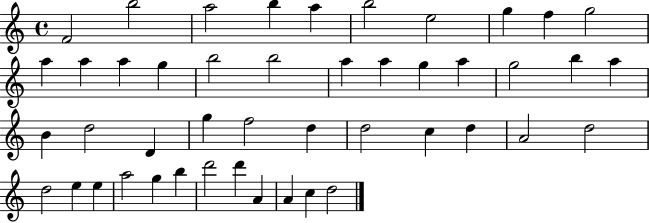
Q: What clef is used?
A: treble